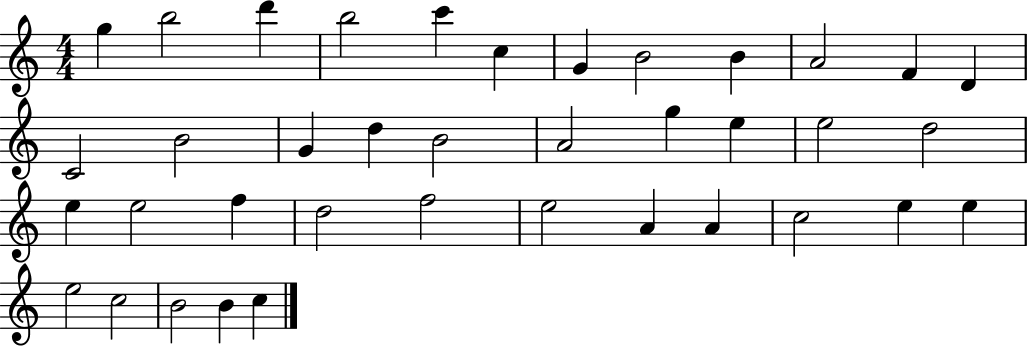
X:1
T:
M:4/4
L:1/8
K:C
g2 b4 d'2 | b4 c'2 c2 | G2 B4 B2 | A4 F2 D2 |
C4 B4 | G2 d2 B4 | A4 g2 e2 | e4 d4 |
e2 e4 f2 | d4 f4 | e4 A2 A2 | c4 e2 e2 |
e4 c4 | B4 B2 c2 |]